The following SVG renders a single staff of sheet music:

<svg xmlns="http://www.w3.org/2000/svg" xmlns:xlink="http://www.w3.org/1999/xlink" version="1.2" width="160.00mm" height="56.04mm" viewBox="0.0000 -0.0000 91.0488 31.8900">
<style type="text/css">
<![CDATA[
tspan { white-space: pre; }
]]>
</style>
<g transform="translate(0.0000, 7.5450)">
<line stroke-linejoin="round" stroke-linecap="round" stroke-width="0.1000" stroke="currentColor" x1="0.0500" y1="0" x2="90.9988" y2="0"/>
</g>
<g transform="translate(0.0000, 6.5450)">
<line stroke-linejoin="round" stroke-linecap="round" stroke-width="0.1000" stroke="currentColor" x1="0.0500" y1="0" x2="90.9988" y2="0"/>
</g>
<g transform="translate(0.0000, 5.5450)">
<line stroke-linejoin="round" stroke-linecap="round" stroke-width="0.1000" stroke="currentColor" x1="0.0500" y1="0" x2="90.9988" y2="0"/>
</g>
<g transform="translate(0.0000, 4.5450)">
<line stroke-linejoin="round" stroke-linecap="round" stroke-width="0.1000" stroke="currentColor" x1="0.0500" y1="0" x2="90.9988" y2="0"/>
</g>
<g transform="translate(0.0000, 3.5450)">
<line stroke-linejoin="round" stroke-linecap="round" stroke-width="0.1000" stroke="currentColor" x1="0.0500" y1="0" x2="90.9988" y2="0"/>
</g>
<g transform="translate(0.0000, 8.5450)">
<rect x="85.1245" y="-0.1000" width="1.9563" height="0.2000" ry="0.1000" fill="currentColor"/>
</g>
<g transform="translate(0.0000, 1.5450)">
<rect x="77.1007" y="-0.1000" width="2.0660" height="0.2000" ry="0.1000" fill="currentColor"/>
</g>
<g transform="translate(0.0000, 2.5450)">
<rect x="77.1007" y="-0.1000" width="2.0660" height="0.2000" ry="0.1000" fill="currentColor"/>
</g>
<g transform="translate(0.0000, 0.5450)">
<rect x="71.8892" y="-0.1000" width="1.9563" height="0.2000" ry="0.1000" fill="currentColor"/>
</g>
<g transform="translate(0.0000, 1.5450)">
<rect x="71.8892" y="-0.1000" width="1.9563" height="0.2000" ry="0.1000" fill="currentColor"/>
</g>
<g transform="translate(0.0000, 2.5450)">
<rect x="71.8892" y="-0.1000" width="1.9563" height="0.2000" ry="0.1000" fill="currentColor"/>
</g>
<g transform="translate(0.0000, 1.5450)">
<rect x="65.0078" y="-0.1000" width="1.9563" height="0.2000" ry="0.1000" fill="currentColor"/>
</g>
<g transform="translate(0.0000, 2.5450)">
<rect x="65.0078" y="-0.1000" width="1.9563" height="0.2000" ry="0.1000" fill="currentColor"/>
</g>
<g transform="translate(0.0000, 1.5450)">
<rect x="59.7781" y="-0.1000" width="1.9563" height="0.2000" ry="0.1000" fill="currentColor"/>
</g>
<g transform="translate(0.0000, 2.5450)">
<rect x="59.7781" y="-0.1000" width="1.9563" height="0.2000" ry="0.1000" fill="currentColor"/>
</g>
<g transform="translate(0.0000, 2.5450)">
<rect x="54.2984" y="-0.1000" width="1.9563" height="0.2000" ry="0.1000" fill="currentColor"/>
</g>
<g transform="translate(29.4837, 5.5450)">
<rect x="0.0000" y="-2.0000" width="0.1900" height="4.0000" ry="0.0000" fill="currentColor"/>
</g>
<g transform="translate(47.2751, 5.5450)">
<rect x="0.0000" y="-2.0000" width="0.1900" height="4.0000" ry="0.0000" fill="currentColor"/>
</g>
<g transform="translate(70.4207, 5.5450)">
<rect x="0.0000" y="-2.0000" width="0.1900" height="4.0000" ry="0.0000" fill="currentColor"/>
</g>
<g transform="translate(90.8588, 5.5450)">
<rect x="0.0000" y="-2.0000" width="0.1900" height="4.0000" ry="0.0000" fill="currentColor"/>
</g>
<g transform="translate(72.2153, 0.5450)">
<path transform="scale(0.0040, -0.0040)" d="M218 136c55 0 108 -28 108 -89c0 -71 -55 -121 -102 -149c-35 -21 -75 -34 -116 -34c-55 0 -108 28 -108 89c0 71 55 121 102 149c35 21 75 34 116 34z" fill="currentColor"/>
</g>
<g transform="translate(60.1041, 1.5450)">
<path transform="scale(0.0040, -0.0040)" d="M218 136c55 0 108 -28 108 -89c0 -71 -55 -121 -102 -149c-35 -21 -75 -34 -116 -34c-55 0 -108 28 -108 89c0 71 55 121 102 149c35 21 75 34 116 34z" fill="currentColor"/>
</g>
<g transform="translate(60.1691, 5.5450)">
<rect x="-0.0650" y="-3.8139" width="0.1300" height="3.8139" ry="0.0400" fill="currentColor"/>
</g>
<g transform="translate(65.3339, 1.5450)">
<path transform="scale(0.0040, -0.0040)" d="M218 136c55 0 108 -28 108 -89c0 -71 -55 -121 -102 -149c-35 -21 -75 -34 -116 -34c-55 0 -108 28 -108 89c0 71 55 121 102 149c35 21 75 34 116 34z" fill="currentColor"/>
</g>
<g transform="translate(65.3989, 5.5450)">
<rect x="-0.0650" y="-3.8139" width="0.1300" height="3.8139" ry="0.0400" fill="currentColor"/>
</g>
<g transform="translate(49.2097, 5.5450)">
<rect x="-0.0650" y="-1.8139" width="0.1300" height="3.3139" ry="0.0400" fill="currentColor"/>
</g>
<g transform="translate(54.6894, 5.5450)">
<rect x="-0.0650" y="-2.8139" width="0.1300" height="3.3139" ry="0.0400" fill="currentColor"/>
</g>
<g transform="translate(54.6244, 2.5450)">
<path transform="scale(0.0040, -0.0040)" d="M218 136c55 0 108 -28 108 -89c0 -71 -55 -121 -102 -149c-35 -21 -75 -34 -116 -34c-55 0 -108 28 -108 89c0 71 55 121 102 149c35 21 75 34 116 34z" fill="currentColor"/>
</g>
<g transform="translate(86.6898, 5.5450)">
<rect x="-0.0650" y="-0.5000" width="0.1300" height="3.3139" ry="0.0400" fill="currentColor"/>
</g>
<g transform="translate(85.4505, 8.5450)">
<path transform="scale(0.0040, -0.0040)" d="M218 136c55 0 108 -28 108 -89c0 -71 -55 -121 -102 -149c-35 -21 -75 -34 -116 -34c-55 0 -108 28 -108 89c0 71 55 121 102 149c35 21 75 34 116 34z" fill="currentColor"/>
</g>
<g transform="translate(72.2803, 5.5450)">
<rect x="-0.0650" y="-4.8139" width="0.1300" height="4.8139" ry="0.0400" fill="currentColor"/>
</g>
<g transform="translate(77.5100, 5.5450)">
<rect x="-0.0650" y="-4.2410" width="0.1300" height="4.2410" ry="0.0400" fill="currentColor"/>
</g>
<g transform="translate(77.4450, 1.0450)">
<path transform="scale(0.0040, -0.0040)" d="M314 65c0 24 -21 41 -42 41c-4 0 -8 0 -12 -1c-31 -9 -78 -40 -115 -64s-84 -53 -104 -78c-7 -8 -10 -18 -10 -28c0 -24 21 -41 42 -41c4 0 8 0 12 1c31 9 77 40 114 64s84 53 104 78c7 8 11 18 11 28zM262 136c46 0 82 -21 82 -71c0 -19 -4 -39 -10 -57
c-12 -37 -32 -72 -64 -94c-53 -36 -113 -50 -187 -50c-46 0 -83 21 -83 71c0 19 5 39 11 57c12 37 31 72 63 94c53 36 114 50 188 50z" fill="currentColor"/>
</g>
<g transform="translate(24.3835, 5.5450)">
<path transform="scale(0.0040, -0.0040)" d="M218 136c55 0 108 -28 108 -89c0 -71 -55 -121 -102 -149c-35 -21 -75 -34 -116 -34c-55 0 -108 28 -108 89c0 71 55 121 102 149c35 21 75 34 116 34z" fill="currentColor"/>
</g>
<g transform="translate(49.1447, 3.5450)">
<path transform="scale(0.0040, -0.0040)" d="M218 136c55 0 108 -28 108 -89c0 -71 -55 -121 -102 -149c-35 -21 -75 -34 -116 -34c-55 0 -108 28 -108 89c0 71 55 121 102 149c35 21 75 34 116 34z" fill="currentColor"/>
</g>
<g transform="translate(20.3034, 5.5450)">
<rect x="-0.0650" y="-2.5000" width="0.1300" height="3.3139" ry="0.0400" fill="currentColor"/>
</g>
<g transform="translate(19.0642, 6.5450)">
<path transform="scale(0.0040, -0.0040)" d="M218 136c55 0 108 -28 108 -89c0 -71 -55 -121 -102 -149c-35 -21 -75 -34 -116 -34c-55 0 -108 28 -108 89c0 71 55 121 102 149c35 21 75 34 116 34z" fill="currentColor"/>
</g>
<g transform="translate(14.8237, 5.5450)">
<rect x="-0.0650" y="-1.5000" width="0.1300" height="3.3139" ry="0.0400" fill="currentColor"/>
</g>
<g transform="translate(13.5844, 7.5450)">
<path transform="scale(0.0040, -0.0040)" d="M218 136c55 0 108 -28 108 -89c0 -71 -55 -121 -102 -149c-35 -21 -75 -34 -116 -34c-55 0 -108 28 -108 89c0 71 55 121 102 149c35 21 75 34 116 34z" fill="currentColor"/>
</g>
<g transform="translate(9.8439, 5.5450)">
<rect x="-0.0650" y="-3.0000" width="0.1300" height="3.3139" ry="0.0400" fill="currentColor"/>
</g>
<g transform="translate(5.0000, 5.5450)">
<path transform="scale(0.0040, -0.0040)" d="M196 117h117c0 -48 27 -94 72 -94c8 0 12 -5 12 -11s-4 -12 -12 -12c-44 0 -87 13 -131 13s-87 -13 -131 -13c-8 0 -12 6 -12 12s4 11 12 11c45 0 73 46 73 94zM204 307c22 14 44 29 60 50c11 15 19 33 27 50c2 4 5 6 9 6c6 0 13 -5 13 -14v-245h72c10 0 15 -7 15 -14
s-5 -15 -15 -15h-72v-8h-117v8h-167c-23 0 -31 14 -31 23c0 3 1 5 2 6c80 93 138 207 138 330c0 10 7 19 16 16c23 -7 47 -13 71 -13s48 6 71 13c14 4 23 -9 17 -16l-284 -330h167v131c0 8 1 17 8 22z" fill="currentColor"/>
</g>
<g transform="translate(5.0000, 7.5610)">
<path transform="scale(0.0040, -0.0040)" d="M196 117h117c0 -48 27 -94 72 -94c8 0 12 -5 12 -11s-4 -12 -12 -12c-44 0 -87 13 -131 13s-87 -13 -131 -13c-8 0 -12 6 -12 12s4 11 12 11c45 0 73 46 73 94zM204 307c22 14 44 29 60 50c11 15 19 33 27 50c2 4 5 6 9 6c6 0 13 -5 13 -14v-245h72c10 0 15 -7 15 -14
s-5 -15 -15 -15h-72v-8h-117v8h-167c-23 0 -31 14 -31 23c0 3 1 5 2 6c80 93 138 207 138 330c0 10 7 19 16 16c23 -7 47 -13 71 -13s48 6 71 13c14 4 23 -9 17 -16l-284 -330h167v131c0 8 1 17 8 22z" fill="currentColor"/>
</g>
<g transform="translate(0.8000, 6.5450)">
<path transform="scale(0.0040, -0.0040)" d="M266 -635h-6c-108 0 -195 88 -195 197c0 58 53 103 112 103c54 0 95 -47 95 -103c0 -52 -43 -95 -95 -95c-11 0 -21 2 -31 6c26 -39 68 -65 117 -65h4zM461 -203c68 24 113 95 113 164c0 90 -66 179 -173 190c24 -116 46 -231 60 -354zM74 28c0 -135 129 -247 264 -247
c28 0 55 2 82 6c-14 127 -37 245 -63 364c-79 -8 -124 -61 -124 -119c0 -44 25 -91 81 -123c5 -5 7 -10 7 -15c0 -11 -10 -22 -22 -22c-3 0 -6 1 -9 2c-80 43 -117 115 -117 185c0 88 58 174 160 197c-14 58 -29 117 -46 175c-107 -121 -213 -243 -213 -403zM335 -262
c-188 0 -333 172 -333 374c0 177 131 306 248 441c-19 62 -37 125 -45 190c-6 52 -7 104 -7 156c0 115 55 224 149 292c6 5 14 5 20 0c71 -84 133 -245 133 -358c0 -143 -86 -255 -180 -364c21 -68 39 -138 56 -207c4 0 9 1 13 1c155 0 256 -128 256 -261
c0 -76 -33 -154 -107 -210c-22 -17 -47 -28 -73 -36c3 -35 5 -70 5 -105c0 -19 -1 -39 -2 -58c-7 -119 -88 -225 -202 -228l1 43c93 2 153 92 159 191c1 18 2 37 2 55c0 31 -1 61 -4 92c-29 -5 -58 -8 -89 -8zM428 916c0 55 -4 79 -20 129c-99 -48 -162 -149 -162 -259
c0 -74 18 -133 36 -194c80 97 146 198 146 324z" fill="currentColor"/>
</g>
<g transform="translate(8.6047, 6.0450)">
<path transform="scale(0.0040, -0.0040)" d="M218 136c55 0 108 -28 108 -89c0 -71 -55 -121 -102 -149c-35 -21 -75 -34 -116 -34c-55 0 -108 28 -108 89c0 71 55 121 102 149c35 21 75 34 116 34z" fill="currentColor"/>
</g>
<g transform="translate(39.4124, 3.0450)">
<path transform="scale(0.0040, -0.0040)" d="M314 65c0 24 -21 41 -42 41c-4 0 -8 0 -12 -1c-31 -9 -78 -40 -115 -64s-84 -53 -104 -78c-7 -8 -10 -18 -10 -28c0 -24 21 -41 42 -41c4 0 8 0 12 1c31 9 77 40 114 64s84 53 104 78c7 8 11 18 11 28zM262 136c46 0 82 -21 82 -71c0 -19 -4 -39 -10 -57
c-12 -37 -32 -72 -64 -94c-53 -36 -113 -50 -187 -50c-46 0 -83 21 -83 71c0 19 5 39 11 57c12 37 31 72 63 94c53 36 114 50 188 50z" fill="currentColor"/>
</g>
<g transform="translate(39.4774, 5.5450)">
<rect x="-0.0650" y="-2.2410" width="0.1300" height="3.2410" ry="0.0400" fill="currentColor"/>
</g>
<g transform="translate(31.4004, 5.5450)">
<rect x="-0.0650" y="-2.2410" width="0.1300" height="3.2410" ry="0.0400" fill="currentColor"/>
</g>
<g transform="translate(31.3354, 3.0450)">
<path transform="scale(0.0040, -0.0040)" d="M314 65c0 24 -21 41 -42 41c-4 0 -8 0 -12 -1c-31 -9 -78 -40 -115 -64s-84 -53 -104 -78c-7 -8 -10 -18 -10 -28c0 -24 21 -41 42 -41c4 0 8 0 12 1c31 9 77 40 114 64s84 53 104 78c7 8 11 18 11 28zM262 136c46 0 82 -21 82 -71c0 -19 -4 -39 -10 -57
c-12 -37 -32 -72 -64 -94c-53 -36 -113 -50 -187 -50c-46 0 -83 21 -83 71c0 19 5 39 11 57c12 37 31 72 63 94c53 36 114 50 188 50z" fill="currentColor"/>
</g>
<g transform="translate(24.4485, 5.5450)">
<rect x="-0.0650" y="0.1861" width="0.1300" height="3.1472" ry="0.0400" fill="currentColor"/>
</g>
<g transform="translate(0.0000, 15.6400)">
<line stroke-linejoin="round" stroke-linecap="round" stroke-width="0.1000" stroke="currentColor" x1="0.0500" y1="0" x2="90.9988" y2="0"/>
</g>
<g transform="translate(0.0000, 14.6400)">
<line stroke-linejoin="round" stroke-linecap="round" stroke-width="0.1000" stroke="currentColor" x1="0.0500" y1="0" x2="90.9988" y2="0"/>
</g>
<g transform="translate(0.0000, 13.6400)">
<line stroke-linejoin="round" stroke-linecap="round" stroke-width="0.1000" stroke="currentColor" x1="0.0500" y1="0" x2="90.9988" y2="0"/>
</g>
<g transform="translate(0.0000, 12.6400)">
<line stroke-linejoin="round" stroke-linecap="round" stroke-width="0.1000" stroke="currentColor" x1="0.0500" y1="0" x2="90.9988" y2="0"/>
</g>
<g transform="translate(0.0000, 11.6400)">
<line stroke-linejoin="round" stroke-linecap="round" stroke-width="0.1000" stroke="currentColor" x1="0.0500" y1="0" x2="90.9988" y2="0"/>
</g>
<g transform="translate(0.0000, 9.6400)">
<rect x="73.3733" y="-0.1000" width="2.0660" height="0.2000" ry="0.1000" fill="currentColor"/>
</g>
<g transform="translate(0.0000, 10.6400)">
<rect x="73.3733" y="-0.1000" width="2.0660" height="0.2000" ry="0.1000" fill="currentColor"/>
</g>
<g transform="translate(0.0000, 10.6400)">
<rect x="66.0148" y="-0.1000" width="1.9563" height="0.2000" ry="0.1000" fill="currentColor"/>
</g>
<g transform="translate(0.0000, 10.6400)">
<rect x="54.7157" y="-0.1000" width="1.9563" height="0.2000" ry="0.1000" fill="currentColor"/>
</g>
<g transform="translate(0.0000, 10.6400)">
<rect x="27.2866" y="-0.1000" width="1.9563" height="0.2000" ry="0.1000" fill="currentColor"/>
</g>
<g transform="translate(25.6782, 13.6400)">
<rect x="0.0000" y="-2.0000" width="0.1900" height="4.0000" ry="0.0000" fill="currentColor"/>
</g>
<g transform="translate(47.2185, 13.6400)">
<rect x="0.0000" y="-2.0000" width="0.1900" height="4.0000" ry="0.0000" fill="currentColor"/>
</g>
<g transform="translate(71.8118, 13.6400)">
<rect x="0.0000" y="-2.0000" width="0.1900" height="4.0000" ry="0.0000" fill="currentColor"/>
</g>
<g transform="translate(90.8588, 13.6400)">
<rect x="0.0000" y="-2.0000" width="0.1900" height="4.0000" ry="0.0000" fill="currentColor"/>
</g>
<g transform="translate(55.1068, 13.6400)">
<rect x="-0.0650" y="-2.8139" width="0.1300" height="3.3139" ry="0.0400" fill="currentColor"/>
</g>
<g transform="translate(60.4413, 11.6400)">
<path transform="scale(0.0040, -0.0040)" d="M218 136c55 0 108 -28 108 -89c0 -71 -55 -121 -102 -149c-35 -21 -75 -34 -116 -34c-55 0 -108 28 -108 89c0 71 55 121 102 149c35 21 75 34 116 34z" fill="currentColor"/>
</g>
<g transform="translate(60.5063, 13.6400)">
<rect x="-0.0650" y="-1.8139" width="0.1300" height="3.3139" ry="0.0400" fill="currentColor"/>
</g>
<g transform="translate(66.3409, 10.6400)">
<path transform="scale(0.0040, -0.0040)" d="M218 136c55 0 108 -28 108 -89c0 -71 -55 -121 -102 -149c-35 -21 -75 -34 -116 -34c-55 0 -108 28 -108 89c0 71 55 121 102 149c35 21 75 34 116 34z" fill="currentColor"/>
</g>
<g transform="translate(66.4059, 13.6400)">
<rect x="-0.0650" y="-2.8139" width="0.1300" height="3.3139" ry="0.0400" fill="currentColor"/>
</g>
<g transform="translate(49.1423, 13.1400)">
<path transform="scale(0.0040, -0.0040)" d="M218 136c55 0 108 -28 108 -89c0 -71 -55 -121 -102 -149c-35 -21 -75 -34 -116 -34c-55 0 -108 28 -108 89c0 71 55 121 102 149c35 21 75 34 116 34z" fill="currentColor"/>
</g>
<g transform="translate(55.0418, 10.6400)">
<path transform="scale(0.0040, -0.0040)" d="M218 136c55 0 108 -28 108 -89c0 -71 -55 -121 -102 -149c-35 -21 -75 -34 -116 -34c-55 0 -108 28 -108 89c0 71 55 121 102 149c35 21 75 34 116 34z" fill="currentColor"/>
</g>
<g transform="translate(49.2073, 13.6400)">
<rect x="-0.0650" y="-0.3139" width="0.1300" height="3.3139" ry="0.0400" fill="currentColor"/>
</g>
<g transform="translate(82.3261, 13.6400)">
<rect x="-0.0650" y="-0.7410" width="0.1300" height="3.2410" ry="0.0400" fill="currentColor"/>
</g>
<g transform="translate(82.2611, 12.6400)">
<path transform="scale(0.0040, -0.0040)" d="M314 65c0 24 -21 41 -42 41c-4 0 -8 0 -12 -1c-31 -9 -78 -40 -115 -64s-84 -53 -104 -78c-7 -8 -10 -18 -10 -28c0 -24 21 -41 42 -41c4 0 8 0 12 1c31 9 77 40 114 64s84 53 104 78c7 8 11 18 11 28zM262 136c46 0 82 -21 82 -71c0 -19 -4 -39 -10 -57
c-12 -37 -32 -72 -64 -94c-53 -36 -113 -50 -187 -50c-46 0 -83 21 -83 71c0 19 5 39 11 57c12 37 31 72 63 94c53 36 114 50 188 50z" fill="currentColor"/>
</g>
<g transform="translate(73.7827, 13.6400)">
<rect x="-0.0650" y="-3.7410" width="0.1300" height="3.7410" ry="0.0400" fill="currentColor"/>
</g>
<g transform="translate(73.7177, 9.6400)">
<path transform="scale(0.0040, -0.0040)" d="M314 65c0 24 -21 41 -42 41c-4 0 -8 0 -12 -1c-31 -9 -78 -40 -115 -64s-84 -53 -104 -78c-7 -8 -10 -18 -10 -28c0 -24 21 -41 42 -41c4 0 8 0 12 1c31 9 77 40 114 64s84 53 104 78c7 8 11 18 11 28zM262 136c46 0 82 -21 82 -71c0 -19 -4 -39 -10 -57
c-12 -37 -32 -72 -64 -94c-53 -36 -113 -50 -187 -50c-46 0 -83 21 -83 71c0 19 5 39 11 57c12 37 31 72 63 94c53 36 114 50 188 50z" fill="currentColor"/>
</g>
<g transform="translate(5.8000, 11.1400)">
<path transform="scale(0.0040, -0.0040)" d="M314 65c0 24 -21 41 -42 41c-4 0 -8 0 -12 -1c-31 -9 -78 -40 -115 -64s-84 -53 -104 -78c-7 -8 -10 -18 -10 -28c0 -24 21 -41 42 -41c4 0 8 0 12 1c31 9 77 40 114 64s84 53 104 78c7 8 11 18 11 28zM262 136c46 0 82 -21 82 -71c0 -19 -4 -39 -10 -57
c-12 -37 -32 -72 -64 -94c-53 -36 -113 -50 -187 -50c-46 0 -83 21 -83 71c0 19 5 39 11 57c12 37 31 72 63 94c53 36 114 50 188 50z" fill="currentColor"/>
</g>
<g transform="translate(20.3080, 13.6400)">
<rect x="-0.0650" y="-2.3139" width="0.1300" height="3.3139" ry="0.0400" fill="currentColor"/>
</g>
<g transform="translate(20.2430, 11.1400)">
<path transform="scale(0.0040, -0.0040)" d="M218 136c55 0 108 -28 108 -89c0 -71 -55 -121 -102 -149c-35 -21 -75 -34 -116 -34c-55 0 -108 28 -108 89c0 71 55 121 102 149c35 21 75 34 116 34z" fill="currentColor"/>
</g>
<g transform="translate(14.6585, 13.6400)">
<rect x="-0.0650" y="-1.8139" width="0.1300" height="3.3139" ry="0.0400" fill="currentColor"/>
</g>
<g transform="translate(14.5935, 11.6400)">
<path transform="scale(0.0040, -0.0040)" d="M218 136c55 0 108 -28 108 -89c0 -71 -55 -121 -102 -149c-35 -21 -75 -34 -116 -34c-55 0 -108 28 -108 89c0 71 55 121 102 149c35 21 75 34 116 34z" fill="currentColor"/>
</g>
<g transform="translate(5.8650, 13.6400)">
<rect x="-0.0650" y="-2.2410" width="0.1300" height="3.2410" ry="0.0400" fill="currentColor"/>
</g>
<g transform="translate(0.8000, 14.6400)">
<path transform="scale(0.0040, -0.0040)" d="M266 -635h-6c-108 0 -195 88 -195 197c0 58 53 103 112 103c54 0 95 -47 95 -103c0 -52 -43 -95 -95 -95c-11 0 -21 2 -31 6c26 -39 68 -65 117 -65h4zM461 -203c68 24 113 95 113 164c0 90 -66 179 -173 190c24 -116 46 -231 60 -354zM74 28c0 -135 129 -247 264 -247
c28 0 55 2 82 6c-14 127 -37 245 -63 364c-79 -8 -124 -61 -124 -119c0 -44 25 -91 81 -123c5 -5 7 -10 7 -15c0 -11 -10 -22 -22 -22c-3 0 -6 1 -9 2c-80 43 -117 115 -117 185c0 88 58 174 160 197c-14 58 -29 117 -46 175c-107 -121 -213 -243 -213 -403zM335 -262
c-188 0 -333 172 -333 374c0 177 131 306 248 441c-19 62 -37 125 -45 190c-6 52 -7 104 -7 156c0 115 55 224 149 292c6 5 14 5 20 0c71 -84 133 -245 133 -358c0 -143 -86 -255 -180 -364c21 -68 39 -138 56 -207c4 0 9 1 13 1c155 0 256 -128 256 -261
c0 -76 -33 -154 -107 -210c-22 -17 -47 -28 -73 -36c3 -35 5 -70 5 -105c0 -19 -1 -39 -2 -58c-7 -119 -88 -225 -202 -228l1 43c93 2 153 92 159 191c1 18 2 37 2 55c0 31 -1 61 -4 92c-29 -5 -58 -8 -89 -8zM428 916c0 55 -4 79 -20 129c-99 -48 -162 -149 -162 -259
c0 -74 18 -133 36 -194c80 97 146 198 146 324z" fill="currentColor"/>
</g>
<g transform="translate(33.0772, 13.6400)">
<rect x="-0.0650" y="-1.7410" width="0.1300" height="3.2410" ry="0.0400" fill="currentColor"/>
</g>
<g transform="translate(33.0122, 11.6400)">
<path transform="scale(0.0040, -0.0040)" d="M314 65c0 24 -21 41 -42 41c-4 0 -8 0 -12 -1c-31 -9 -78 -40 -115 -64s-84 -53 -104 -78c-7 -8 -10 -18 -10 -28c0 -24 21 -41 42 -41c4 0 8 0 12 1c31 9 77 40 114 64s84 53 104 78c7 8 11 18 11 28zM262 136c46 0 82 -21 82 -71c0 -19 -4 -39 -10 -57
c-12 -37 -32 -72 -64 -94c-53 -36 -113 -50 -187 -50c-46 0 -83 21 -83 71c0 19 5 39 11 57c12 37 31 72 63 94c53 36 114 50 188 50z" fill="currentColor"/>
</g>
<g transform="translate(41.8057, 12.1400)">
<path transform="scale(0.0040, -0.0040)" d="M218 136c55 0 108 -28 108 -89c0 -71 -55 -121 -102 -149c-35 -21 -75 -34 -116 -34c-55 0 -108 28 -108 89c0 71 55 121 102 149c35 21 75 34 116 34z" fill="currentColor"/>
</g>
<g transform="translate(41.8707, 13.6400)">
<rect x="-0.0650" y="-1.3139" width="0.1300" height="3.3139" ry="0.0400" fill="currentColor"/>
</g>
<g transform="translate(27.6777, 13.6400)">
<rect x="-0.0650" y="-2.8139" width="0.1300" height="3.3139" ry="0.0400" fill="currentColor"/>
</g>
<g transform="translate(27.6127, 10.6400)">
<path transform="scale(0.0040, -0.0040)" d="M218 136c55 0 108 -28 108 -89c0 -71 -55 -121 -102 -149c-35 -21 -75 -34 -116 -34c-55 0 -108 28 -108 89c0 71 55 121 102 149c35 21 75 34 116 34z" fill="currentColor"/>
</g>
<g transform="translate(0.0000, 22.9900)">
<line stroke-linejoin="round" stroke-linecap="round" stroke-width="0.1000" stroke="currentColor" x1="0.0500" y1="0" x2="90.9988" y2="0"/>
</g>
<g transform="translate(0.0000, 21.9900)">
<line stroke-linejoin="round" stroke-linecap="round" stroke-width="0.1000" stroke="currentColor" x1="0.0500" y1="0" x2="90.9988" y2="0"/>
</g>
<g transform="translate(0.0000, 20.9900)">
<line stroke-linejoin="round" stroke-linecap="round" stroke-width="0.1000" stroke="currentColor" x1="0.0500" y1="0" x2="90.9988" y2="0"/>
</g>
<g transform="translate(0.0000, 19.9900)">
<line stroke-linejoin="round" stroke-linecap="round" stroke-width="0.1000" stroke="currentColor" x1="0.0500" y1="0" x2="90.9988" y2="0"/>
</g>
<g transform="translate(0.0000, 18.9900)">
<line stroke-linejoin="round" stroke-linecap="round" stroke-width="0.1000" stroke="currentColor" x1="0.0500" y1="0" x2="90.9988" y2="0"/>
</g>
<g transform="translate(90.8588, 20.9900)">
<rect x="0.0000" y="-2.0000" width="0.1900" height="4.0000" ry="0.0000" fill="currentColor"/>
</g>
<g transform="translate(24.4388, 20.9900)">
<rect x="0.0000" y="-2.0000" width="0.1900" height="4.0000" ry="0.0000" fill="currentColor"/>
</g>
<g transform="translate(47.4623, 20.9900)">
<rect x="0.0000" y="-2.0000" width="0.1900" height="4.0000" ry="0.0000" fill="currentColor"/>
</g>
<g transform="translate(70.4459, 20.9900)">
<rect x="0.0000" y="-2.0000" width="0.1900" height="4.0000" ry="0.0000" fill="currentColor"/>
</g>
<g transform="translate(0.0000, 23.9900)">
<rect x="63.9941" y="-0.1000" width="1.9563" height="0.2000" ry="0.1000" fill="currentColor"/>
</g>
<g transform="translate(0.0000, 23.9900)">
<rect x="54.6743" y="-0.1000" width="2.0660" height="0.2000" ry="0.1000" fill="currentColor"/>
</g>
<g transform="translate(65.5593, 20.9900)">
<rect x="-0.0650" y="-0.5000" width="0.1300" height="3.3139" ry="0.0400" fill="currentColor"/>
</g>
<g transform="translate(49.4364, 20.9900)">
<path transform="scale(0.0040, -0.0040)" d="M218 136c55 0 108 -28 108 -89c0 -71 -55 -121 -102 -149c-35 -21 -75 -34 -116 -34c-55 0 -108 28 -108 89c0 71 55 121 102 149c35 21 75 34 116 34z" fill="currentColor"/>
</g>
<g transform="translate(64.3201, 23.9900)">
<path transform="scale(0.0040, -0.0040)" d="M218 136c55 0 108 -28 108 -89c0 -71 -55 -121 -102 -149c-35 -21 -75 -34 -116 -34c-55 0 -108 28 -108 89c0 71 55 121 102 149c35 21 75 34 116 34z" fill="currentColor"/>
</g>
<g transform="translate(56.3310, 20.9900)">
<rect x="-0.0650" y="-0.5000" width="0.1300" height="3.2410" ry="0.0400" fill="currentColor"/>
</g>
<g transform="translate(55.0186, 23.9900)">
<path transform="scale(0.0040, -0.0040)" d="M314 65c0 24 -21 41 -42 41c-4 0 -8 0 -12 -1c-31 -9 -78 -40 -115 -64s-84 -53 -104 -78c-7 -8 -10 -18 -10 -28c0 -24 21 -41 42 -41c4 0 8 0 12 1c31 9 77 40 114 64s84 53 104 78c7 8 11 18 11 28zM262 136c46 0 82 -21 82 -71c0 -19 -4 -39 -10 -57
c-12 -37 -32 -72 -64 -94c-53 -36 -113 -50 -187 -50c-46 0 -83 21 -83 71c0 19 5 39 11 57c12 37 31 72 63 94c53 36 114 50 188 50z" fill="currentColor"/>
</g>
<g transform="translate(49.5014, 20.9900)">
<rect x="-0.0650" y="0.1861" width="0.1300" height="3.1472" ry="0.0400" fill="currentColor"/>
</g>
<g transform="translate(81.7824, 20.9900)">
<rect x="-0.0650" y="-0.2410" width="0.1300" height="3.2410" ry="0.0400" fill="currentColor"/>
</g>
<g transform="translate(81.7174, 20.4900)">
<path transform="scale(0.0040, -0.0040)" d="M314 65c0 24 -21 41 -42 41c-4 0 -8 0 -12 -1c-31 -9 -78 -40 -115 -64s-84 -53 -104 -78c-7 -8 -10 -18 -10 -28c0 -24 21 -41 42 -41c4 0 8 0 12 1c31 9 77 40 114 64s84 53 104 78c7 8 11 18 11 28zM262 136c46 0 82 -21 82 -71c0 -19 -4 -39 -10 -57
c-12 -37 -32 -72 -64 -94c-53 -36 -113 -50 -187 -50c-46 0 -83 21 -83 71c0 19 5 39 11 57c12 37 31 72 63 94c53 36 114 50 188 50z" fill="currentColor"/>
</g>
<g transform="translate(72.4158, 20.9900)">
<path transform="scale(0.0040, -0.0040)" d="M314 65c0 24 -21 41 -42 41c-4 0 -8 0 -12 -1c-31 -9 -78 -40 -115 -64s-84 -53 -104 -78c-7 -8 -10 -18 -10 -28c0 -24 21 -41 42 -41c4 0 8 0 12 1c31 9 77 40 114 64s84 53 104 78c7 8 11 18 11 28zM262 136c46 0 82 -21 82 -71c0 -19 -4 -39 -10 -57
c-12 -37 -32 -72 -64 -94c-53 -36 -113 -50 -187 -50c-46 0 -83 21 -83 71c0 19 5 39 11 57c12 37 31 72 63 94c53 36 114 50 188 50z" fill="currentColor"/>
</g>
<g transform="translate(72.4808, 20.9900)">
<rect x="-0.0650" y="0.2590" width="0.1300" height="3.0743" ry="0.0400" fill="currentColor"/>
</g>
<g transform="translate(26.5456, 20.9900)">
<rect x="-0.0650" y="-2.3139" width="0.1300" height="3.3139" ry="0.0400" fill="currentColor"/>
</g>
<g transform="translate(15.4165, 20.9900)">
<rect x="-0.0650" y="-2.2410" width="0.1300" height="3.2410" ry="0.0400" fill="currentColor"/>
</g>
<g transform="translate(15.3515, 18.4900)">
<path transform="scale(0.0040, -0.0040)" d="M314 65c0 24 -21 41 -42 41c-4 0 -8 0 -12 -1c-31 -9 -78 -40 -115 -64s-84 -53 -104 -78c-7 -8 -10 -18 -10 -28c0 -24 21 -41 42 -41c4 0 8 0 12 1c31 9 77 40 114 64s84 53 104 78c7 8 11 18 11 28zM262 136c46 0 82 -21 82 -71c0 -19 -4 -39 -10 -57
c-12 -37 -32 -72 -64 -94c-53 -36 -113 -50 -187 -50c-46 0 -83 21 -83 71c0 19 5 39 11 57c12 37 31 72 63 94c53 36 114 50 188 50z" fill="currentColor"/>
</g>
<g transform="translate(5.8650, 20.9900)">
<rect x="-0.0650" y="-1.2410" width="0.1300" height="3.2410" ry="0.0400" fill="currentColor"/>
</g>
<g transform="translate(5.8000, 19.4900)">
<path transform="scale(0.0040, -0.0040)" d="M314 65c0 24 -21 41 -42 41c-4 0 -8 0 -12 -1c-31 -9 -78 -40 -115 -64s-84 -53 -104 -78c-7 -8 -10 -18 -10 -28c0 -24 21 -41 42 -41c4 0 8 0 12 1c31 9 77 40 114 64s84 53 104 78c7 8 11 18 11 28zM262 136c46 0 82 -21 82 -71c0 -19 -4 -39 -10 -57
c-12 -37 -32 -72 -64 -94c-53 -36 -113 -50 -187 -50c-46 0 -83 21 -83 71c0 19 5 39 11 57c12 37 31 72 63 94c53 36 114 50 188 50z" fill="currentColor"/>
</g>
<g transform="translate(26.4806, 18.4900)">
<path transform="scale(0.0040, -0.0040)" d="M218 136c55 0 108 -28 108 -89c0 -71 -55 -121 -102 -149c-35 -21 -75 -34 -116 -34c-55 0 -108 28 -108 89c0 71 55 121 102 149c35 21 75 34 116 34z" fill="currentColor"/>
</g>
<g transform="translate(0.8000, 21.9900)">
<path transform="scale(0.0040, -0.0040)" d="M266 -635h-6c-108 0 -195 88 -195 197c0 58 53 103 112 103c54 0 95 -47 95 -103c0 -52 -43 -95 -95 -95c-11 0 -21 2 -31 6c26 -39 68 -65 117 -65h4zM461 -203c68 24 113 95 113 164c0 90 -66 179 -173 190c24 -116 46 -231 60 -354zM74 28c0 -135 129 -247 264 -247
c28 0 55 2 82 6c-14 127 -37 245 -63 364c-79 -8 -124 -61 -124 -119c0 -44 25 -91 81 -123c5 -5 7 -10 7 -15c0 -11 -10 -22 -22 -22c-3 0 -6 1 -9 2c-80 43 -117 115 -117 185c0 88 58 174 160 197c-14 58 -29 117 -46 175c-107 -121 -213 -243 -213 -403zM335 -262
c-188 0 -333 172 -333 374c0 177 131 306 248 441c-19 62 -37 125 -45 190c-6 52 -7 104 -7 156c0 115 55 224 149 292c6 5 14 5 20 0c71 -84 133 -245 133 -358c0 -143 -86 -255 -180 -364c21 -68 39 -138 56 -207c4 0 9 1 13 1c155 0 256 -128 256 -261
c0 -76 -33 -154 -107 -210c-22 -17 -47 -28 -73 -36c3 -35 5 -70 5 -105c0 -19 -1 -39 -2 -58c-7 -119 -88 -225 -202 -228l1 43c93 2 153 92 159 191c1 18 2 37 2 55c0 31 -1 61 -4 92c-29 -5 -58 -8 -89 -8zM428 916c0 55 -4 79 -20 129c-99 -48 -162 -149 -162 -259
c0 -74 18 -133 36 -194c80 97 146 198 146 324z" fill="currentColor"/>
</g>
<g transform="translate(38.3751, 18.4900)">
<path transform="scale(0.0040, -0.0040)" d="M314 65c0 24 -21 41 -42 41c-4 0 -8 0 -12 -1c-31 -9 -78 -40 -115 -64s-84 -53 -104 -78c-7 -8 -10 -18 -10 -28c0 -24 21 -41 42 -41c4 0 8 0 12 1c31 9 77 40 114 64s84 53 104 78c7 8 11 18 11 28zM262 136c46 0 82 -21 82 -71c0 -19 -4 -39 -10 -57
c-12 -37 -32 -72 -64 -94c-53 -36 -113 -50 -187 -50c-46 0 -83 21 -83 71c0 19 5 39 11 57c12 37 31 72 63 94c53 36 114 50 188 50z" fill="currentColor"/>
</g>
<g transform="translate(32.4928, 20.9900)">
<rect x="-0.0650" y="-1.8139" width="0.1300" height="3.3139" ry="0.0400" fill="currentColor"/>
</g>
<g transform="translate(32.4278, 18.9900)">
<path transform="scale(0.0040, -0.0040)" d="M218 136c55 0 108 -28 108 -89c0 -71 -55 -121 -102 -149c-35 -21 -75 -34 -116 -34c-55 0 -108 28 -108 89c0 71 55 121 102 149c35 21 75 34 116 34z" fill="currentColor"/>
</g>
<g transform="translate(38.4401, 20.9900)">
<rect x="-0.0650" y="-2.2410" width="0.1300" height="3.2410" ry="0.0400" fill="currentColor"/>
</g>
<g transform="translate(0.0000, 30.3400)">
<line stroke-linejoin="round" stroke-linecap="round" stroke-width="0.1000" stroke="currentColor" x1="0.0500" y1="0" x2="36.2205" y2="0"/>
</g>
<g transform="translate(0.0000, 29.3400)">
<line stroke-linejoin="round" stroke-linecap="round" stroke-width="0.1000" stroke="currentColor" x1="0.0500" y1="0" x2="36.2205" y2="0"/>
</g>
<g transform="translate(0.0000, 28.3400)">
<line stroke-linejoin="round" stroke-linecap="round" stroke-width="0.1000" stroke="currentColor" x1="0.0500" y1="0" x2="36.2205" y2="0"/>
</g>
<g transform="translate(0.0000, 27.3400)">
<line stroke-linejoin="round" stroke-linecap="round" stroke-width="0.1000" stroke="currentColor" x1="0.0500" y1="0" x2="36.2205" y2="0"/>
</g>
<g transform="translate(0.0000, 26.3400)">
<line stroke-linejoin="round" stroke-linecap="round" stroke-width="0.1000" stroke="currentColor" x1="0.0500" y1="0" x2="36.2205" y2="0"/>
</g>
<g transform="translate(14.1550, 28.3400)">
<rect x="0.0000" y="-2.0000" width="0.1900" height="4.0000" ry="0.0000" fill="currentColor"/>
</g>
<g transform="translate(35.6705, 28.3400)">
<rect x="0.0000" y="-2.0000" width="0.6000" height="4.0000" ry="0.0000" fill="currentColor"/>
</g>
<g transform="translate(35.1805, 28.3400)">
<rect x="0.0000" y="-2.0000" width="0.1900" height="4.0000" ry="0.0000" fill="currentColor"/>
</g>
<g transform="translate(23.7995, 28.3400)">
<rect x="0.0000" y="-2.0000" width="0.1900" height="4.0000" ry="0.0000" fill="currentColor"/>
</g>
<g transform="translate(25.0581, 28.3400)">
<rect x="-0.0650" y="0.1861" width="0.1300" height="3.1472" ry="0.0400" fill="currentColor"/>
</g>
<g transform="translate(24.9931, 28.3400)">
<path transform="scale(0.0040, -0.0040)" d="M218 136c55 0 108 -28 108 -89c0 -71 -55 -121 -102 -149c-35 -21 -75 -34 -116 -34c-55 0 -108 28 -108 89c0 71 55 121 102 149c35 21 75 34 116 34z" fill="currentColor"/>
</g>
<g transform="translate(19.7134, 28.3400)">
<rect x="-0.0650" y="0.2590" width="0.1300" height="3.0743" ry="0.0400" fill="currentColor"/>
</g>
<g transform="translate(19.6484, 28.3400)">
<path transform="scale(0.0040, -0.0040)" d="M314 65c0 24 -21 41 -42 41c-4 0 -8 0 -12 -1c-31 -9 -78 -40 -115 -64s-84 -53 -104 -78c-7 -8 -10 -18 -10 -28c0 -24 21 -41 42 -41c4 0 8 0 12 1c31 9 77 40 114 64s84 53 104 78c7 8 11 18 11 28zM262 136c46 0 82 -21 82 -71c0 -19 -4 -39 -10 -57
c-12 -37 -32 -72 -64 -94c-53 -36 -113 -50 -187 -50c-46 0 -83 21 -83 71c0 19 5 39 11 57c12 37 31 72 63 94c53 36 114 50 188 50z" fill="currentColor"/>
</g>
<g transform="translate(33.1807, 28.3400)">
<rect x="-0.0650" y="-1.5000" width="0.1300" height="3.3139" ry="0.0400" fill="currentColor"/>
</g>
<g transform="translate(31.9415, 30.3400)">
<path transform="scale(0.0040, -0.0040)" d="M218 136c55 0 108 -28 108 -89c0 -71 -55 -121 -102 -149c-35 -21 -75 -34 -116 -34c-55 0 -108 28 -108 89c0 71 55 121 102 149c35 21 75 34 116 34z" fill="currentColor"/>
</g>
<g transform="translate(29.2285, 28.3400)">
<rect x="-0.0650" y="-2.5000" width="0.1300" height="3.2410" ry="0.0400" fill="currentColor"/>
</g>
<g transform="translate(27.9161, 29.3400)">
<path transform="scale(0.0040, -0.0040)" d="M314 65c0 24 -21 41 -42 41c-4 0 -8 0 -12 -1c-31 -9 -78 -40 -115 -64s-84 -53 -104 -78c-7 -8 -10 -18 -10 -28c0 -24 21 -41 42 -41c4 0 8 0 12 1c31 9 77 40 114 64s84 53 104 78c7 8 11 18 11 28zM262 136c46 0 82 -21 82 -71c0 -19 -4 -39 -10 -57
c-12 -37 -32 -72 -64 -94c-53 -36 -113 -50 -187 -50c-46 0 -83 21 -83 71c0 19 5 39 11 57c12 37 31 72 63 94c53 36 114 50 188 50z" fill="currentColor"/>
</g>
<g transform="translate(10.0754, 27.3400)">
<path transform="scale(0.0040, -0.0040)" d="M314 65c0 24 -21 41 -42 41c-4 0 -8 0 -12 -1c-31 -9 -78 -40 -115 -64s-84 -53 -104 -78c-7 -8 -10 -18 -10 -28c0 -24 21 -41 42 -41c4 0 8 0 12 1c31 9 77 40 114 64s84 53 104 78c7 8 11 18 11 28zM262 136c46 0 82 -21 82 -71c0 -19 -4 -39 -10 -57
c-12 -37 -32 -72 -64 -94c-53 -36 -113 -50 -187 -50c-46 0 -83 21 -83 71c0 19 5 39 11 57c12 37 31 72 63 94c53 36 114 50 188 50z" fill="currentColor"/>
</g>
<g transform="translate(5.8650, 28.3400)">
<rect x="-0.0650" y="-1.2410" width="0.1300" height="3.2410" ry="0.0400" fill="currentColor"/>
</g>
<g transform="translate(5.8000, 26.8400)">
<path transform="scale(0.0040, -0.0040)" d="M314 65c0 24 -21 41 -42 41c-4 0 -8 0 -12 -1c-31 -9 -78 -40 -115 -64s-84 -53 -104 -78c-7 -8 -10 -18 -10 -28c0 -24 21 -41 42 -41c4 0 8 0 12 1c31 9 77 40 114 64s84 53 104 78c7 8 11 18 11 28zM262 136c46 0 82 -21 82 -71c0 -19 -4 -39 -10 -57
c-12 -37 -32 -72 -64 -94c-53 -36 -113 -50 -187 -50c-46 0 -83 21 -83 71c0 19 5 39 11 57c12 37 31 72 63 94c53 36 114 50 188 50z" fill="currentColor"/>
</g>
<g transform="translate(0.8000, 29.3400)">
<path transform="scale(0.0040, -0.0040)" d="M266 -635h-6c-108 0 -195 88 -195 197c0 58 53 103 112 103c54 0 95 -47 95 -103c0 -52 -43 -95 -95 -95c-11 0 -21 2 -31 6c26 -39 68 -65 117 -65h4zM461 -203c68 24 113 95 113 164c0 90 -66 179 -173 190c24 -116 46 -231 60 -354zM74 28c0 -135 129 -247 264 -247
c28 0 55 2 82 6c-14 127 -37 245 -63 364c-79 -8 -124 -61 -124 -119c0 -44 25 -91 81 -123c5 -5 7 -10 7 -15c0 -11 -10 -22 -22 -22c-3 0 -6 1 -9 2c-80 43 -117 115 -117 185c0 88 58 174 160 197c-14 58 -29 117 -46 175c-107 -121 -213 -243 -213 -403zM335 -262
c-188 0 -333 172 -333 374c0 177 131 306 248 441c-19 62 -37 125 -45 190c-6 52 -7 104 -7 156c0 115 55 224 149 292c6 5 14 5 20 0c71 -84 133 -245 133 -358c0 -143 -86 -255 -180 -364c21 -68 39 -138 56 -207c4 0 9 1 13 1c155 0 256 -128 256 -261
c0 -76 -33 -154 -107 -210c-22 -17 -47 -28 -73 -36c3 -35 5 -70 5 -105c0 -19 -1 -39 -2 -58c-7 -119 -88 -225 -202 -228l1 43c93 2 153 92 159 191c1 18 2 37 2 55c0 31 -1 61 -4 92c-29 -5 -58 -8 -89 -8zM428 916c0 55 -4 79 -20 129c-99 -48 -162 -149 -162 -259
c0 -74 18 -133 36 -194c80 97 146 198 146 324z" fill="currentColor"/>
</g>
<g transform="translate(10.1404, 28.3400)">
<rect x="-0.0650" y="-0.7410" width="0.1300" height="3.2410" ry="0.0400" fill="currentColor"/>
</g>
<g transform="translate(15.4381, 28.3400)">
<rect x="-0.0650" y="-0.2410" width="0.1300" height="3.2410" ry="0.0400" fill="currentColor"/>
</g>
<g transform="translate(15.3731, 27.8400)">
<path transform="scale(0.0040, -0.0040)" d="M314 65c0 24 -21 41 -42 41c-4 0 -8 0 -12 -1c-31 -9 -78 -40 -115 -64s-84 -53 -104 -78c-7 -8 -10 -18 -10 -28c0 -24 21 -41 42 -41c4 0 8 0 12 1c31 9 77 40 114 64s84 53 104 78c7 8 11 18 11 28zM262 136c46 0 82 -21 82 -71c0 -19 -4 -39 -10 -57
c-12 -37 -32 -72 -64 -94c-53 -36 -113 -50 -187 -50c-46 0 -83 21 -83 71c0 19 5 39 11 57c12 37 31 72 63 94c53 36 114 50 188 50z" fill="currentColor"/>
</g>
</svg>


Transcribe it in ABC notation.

X:1
T:
M:4/4
L:1/8
K:C
A2 E2 G2 B2 | g4 g4 | f2 a2 c'2 c'2 | e'2 d'4 C2 |
g4 f2 g2 | a2 f4 e2 | c2 a2 f2 a2 | c'4 d4 |
e4 g4 | g2 f2 g4 | B2 C4 C2 | B4 c4 |
e4 d4 | c4 B4 | B2 G4 E2 |]